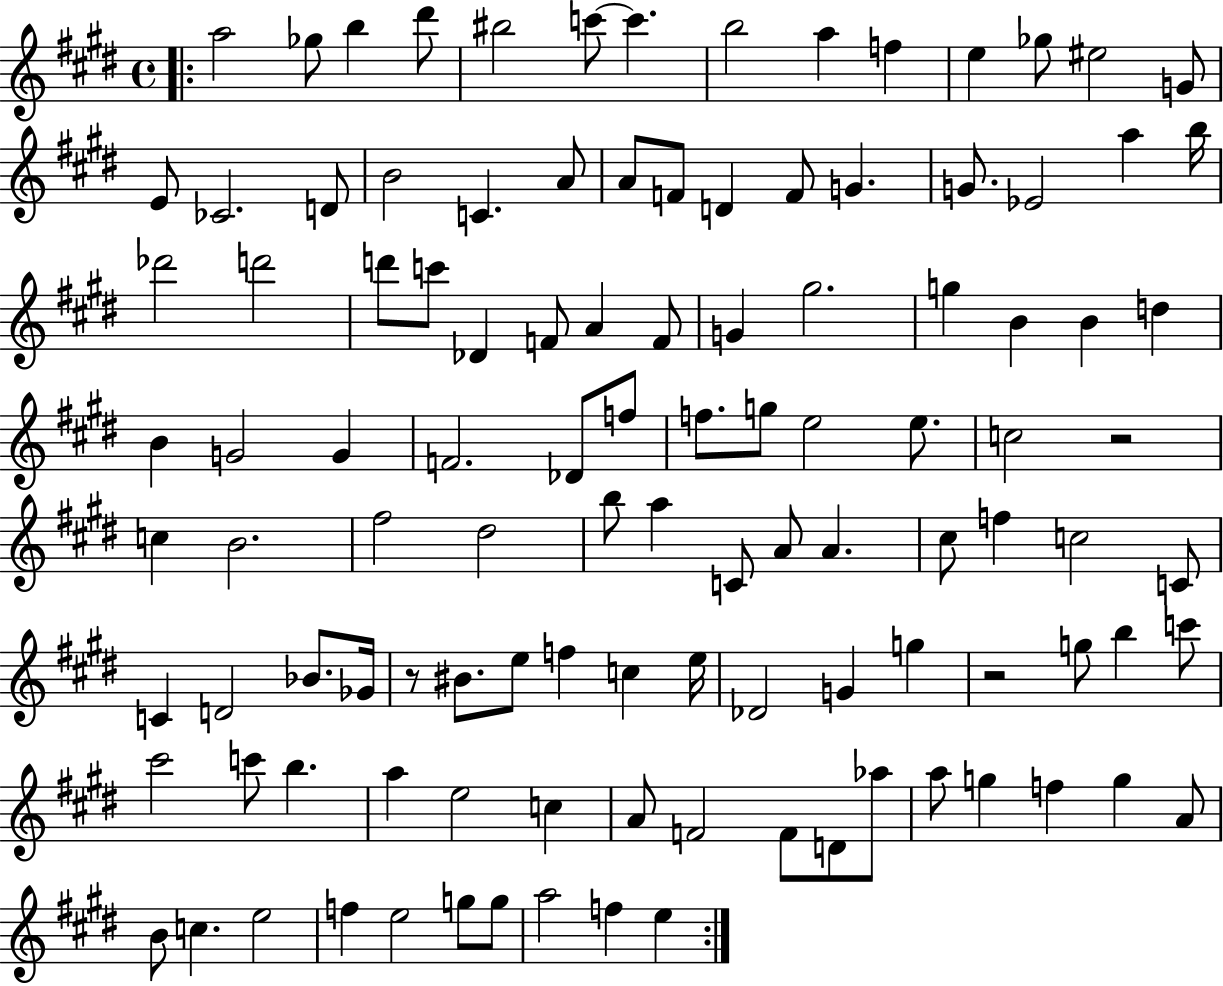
A5/h Gb5/e B5/q D#6/e B#5/h C6/e C6/q. B5/h A5/q F5/q E5/q Gb5/e E#5/h G4/e E4/e Cb4/h. D4/e B4/h C4/q. A4/e A4/e F4/e D4/q F4/e G4/q. G4/e. Eb4/h A5/q B5/s Db6/h D6/h D6/e C6/e Db4/q F4/e A4/q F4/e G4/q G#5/h. G5/q B4/q B4/q D5/q B4/q G4/h G4/q F4/h. Db4/e F5/e F5/e. G5/e E5/h E5/e. C5/h R/h C5/q B4/h. F#5/h D#5/h B5/e A5/q C4/e A4/e A4/q. C#5/e F5/q C5/h C4/e C4/q D4/h Bb4/e. Gb4/s R/e B#4/e. E5/e F5/q C5/q E5/s Db4/h G4/q G5/q R/h G5/e B5/q C6/e C#6/h C6/e B5/q. A5/q E5/h C5/q A4/e F4/h F4/e D4/e Ab5/e A5/e G5/q F5/q G5/q A4/e B4/e C5/q. E5/h F5/q E5/h G5/e G5/e A5/h F5/q E5/q